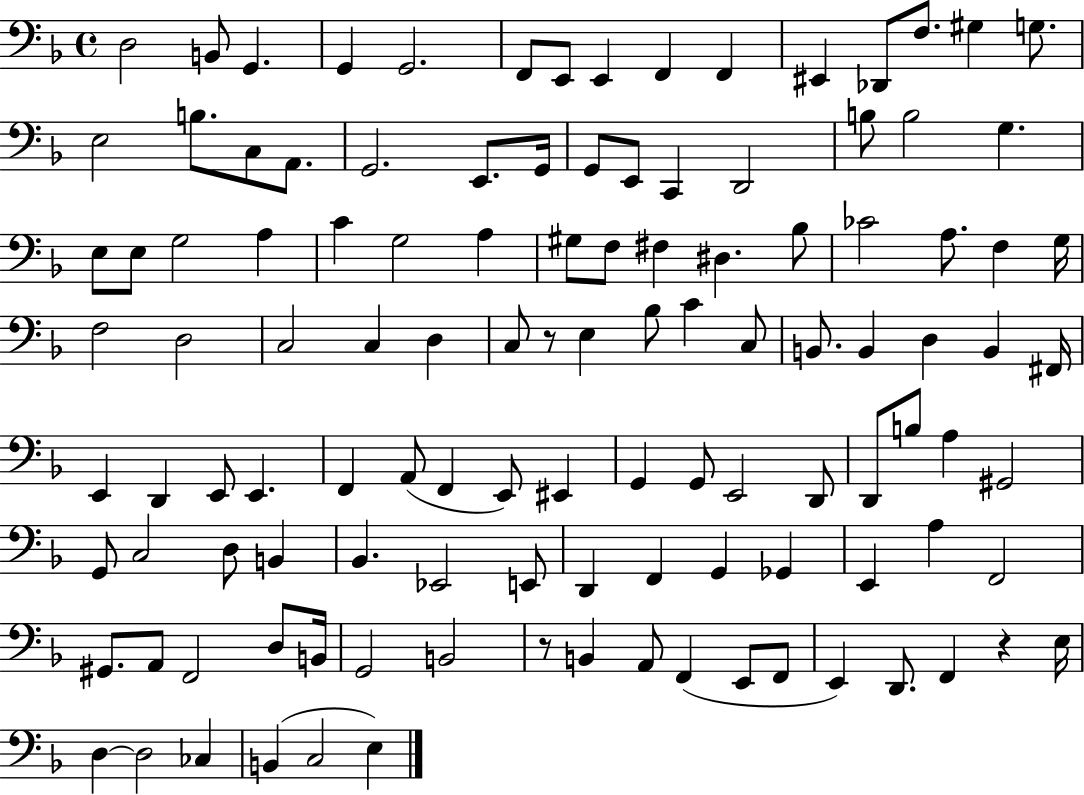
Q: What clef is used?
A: bass